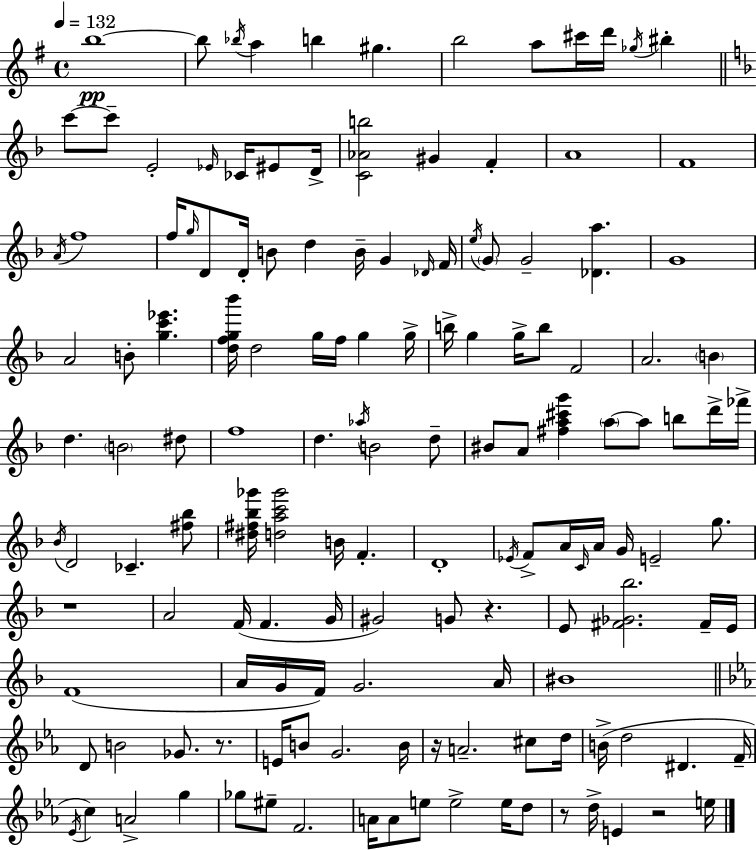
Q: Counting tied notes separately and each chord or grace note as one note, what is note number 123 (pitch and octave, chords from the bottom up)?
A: C5